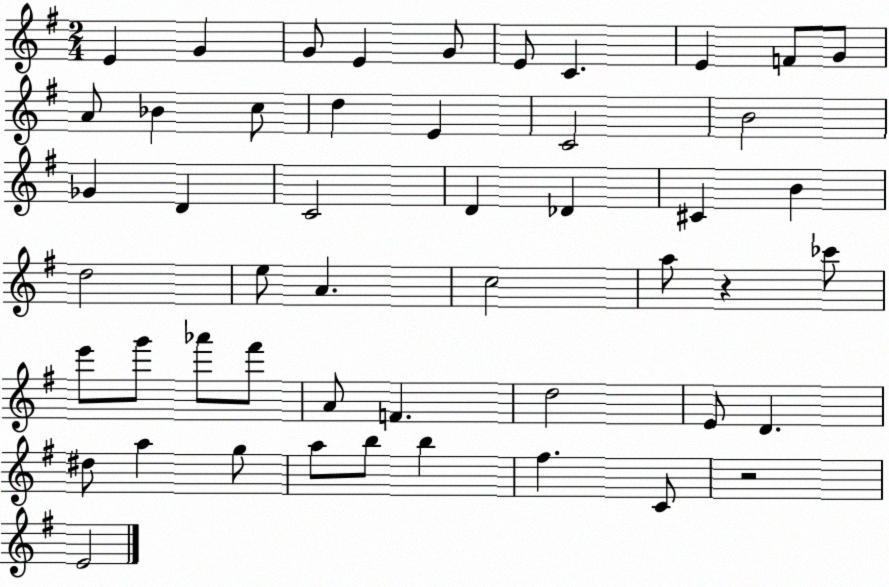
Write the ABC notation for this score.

X:1
T:
M:2/4
L:1/8
K:G
E2 G2 | G E2 G | E C3 | E2 =F G |
A _B2 c | d2 E2 | C4 | B4 |
_G2 D2 | C4 | D2 _D2 | ^C2 B2 |
d4 | e A3 | c4 | a z2 _c' |
e' g' _a' f' | A =F3 | d4 | E D3 |
^d a2 g | a b b2 | f3 C | z4 |
E4 |]